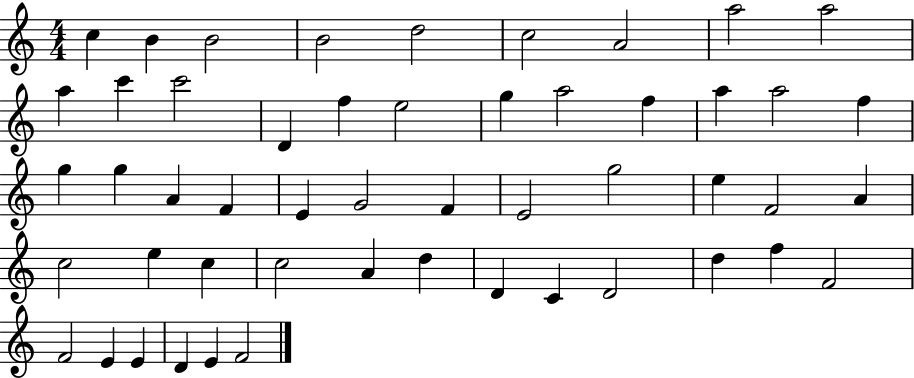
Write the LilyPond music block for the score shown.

{
  \clef treble
  \numericTimeSignature
  \time 4/4
  \key c \major
  c''4 b'4 b'2 | b'2 d''2 | c''2 a'2 | a''2 a''2 | \break a''4 c'''4 c'''2 | d'4 f''4 e''2 | g''4 a''2 f''4 | a''4 a''2 f''4 | \break g''4 g''4 a'4 f'4 | e'4 g'2 f'4 | e'2 g''2 | e''4 f'2 a'4 | \break c''2 e''4 c''4 | c''2 a'4 d''4 | d'4 c'4 d'2 | d''4 f''4 f'2 | \break f'2 e'4 e'4 | d'4 e'4 f'2 | \bar "|."
}